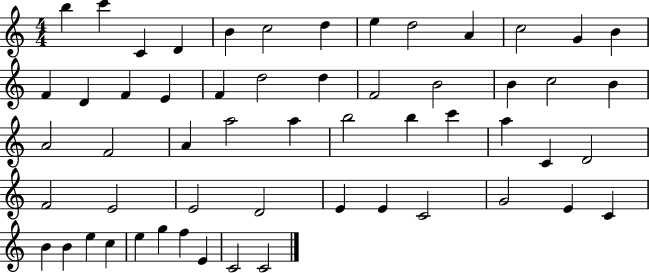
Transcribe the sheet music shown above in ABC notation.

X:1
T:
M:4/4
L:1/8
K:C
b2 c'2 C2 D2 | B2 c4 d2 | e2 d4 A2 | c4 G2 B2 |
F2 D2 F2 E2 | F2 d4 d2 | F4 B4 | B2 c4 B2 |
A4 F4 | A2 a4 a2 | b4 b2 c'2 | a2 C2 D4 |
F4 E4 | E4 D4 | E2 E2 C4 | G4 E2 C2 |
B2 B2 e2 c2 | e2 g2 f2 E2 | C4 C4 |]